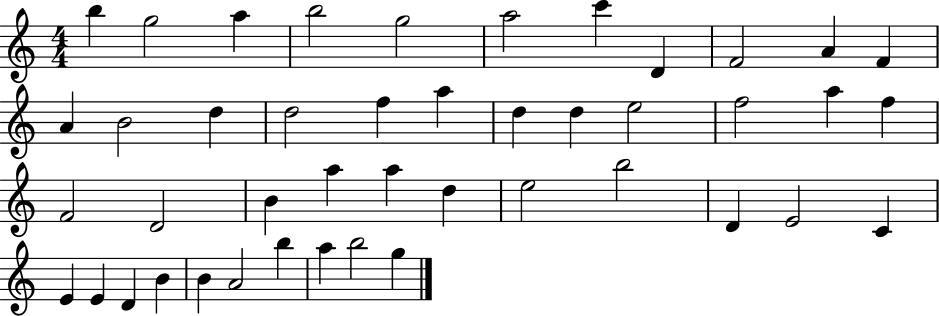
B5/q G5/h A5/q B5/h G5/h A5/h C6/q D4/q F4/h A4/q F4/q A4/q B4/h D5/q D5/h F5/q A5/q D5/q D5/q E5/h F5/h A5/q F5/q F4/h D4/h B4/q A5/q A5/q D5/q E5/h B5/h D4/q E4/h C4/q E4/q E4/q D4/q B4/q B4/q A4/h B5/q A5/q B5/h G5/q